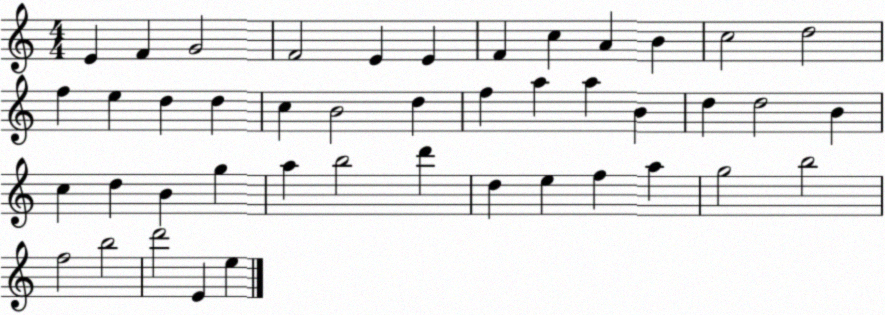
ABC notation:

X:1
T:
M:4/4
L:1/8
K:C
E2 F2 G4 | F4 E2 E2 | F2 c2 A2 B2 | c4 d4 |
f2 e2 d2 d2 | c2 B4 d2 | f2 a2 a2 B2 | d2 d4 B2 |
c2 d2 B2 g2 | a2 b4 d'2 | d2 e2 f2 a2 | g4 b4 |
f4 b4 | d'4 E2 e2 |]